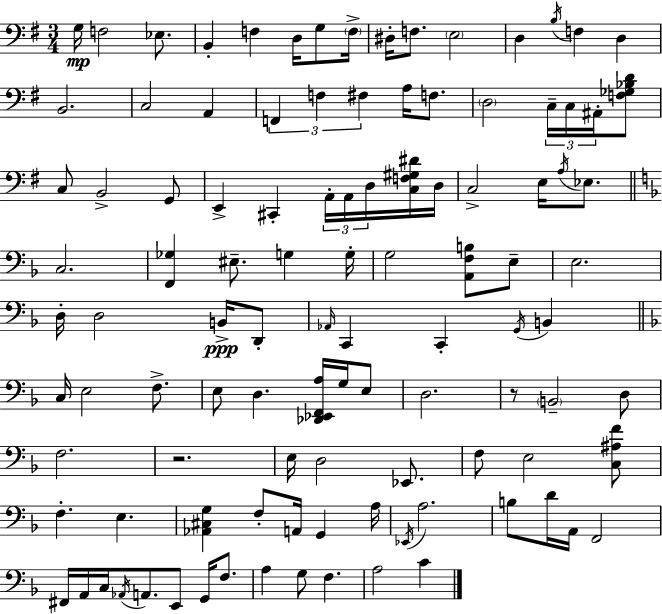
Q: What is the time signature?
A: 3/4